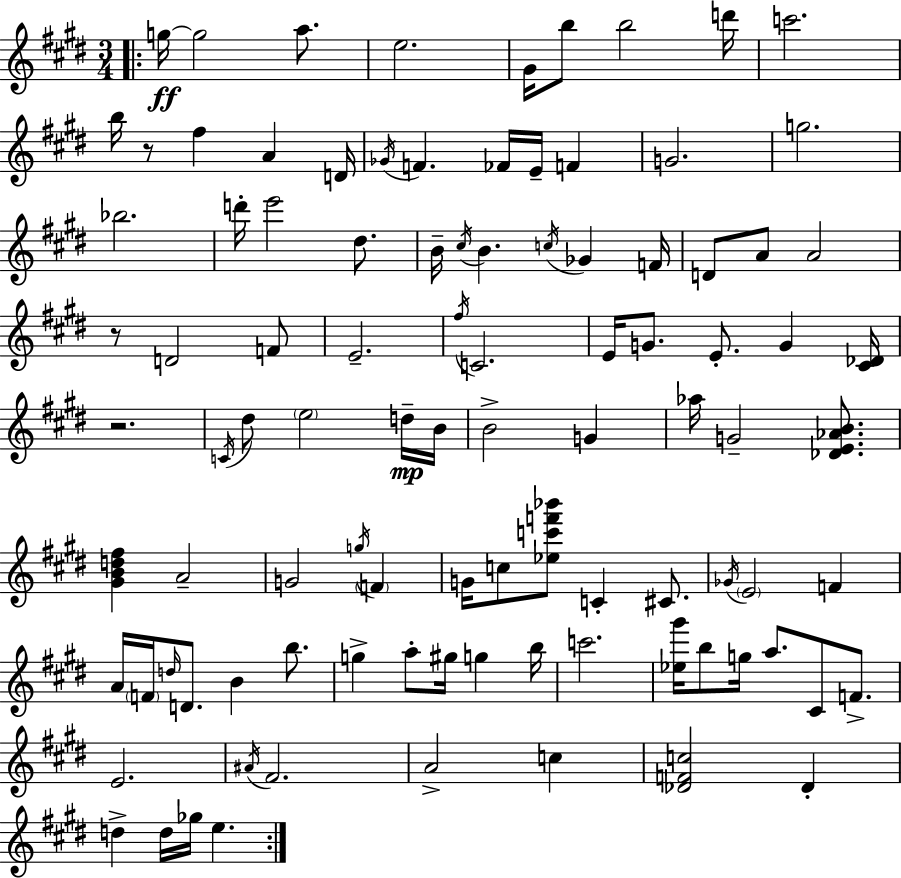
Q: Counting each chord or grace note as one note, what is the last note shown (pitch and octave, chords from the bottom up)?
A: E5